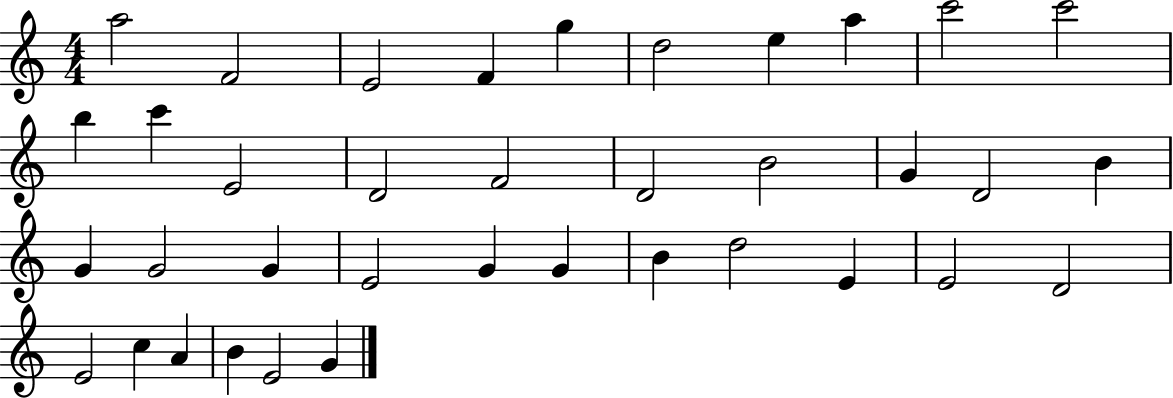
X:1
T:
M:4/4
L:1/8
K:C
a4 F4 | E4 F2 g2 | d4 e2 a2 | c'4 c'4 |
b2 c'2 E4 | D4 F4 | D4 B4 | G2 D4 B2 |
G2 G4 G2 | E4 G2 G2 | B2 d4 E2 | E4 D4 |
E4 c2 A2 | B2 E4 G2 |]